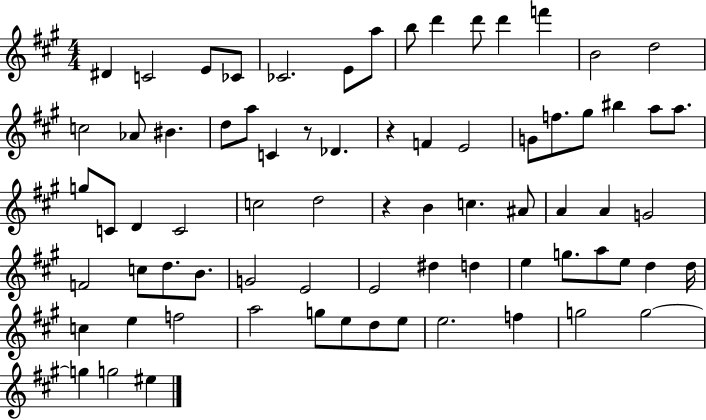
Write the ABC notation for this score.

X:1
T:
M:4/4
L:1/8
K:A
^D2 =C4 E _C | _C6 E a | b d'2 d' d'2 =f'2 | B4 d4 |
=c4 _A ^B3 | d a =C2 z _D3 | z2 =F2 E4 | =G =f3/2 ^g ^b2 a a3/2 |
=g =C D2 =C4 | =c4 d4 | z2 B2 =c3 ^A | A2 A2 =G4 |
=F4 =c d3/2 B3/2 | =G4 E4 | E4 ^d2 =d2 | e2 =g3/2 a e d2 d/2 |
=c2 e2 =f4 | a4 =g e d e | e6 =f2 | =g4 =g4- |
=g2 =g4 ^e2 |]